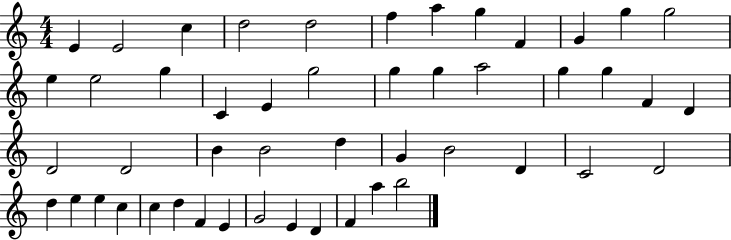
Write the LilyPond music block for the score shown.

{
  \clef treble
  \numericTimeSignature
  \time 4/4
  \key c \major
  e'4 e'2 c''4 | d''2 d''2 | f''4 a''4 g''4 f'4 | g'4 g''4 g''2 | \break e''4 e''2 g''4 | c'4 e'4 g''2 | g''4 g''4 a''2 | g''4 g''4 f'4 d'4 | \break d'2 d'2 | b'4 b'2 d''4 | g'4 b'2 d'4 | c'2 d'2 | \break d''4 e''4 e''4 c''4 | c''4 d''4 f'4 e'4 | g'2 e'4 d'4 | f'4 a''4 b''2 | \break \bar "|."
}